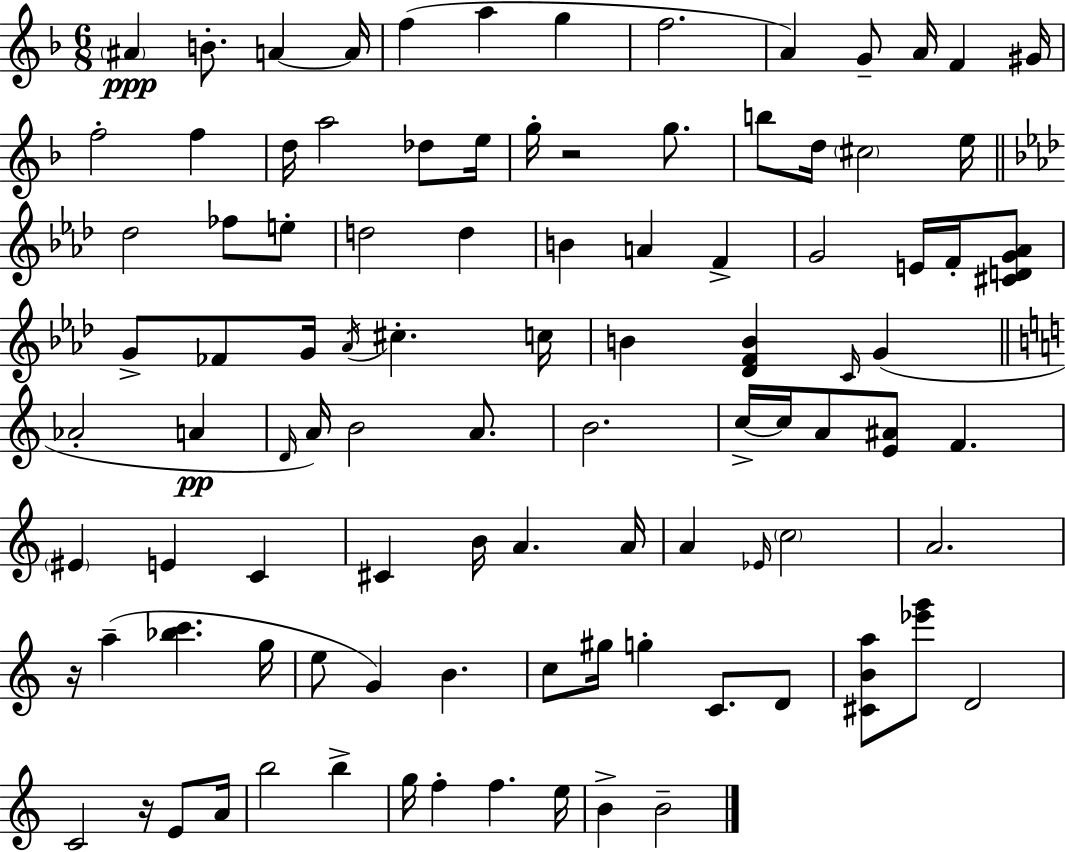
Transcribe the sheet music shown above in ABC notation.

X:1
T:
M:6/8
L:1/8
K:Dm
!ppp!^A2 .=B3/2 =A2- =A/2 | (f2 a2 g2 | f6 | A2) !tenuto!G A/2 F2 ^G/2 |
.f4 f2 | d/2 a4 _d e/2 | .g/2 z4 g3/2 | =b d/2 ^c4 e/2 ||
K:Fm
d4 _f .=e | =d4 =d2 | =B2 =A2 !accent!F2 | G4 =E/2 .F/2 [^C=DGA] |
!accent!G _F G/2 {/A/2} .^c3 =c/2 | =B2 [DF=B]2 {C/2} (G2 ||
K:C
._A4 !pp!=A2 | {D/2} A/2) B4 A3/2 | B6 | !accent!c/2- c/2 A [E^A] F3 |
^E2 =E2 C2 | ^C2 B/2 A3 A/2 | A2 {_E/2} c4 | A6 |
z/2 (!tenuto!a2 [_bc']3 g/2 | e G2) B3 | c ^g/2 .=g2 C3/2 D | [^CBa] [_e'g'] D4 |
C4 z/2 E A/2 | b4 !accent!b2 | g/2 .f2 f3 e/2 | !accent!B2 !tenuto!B4 |]